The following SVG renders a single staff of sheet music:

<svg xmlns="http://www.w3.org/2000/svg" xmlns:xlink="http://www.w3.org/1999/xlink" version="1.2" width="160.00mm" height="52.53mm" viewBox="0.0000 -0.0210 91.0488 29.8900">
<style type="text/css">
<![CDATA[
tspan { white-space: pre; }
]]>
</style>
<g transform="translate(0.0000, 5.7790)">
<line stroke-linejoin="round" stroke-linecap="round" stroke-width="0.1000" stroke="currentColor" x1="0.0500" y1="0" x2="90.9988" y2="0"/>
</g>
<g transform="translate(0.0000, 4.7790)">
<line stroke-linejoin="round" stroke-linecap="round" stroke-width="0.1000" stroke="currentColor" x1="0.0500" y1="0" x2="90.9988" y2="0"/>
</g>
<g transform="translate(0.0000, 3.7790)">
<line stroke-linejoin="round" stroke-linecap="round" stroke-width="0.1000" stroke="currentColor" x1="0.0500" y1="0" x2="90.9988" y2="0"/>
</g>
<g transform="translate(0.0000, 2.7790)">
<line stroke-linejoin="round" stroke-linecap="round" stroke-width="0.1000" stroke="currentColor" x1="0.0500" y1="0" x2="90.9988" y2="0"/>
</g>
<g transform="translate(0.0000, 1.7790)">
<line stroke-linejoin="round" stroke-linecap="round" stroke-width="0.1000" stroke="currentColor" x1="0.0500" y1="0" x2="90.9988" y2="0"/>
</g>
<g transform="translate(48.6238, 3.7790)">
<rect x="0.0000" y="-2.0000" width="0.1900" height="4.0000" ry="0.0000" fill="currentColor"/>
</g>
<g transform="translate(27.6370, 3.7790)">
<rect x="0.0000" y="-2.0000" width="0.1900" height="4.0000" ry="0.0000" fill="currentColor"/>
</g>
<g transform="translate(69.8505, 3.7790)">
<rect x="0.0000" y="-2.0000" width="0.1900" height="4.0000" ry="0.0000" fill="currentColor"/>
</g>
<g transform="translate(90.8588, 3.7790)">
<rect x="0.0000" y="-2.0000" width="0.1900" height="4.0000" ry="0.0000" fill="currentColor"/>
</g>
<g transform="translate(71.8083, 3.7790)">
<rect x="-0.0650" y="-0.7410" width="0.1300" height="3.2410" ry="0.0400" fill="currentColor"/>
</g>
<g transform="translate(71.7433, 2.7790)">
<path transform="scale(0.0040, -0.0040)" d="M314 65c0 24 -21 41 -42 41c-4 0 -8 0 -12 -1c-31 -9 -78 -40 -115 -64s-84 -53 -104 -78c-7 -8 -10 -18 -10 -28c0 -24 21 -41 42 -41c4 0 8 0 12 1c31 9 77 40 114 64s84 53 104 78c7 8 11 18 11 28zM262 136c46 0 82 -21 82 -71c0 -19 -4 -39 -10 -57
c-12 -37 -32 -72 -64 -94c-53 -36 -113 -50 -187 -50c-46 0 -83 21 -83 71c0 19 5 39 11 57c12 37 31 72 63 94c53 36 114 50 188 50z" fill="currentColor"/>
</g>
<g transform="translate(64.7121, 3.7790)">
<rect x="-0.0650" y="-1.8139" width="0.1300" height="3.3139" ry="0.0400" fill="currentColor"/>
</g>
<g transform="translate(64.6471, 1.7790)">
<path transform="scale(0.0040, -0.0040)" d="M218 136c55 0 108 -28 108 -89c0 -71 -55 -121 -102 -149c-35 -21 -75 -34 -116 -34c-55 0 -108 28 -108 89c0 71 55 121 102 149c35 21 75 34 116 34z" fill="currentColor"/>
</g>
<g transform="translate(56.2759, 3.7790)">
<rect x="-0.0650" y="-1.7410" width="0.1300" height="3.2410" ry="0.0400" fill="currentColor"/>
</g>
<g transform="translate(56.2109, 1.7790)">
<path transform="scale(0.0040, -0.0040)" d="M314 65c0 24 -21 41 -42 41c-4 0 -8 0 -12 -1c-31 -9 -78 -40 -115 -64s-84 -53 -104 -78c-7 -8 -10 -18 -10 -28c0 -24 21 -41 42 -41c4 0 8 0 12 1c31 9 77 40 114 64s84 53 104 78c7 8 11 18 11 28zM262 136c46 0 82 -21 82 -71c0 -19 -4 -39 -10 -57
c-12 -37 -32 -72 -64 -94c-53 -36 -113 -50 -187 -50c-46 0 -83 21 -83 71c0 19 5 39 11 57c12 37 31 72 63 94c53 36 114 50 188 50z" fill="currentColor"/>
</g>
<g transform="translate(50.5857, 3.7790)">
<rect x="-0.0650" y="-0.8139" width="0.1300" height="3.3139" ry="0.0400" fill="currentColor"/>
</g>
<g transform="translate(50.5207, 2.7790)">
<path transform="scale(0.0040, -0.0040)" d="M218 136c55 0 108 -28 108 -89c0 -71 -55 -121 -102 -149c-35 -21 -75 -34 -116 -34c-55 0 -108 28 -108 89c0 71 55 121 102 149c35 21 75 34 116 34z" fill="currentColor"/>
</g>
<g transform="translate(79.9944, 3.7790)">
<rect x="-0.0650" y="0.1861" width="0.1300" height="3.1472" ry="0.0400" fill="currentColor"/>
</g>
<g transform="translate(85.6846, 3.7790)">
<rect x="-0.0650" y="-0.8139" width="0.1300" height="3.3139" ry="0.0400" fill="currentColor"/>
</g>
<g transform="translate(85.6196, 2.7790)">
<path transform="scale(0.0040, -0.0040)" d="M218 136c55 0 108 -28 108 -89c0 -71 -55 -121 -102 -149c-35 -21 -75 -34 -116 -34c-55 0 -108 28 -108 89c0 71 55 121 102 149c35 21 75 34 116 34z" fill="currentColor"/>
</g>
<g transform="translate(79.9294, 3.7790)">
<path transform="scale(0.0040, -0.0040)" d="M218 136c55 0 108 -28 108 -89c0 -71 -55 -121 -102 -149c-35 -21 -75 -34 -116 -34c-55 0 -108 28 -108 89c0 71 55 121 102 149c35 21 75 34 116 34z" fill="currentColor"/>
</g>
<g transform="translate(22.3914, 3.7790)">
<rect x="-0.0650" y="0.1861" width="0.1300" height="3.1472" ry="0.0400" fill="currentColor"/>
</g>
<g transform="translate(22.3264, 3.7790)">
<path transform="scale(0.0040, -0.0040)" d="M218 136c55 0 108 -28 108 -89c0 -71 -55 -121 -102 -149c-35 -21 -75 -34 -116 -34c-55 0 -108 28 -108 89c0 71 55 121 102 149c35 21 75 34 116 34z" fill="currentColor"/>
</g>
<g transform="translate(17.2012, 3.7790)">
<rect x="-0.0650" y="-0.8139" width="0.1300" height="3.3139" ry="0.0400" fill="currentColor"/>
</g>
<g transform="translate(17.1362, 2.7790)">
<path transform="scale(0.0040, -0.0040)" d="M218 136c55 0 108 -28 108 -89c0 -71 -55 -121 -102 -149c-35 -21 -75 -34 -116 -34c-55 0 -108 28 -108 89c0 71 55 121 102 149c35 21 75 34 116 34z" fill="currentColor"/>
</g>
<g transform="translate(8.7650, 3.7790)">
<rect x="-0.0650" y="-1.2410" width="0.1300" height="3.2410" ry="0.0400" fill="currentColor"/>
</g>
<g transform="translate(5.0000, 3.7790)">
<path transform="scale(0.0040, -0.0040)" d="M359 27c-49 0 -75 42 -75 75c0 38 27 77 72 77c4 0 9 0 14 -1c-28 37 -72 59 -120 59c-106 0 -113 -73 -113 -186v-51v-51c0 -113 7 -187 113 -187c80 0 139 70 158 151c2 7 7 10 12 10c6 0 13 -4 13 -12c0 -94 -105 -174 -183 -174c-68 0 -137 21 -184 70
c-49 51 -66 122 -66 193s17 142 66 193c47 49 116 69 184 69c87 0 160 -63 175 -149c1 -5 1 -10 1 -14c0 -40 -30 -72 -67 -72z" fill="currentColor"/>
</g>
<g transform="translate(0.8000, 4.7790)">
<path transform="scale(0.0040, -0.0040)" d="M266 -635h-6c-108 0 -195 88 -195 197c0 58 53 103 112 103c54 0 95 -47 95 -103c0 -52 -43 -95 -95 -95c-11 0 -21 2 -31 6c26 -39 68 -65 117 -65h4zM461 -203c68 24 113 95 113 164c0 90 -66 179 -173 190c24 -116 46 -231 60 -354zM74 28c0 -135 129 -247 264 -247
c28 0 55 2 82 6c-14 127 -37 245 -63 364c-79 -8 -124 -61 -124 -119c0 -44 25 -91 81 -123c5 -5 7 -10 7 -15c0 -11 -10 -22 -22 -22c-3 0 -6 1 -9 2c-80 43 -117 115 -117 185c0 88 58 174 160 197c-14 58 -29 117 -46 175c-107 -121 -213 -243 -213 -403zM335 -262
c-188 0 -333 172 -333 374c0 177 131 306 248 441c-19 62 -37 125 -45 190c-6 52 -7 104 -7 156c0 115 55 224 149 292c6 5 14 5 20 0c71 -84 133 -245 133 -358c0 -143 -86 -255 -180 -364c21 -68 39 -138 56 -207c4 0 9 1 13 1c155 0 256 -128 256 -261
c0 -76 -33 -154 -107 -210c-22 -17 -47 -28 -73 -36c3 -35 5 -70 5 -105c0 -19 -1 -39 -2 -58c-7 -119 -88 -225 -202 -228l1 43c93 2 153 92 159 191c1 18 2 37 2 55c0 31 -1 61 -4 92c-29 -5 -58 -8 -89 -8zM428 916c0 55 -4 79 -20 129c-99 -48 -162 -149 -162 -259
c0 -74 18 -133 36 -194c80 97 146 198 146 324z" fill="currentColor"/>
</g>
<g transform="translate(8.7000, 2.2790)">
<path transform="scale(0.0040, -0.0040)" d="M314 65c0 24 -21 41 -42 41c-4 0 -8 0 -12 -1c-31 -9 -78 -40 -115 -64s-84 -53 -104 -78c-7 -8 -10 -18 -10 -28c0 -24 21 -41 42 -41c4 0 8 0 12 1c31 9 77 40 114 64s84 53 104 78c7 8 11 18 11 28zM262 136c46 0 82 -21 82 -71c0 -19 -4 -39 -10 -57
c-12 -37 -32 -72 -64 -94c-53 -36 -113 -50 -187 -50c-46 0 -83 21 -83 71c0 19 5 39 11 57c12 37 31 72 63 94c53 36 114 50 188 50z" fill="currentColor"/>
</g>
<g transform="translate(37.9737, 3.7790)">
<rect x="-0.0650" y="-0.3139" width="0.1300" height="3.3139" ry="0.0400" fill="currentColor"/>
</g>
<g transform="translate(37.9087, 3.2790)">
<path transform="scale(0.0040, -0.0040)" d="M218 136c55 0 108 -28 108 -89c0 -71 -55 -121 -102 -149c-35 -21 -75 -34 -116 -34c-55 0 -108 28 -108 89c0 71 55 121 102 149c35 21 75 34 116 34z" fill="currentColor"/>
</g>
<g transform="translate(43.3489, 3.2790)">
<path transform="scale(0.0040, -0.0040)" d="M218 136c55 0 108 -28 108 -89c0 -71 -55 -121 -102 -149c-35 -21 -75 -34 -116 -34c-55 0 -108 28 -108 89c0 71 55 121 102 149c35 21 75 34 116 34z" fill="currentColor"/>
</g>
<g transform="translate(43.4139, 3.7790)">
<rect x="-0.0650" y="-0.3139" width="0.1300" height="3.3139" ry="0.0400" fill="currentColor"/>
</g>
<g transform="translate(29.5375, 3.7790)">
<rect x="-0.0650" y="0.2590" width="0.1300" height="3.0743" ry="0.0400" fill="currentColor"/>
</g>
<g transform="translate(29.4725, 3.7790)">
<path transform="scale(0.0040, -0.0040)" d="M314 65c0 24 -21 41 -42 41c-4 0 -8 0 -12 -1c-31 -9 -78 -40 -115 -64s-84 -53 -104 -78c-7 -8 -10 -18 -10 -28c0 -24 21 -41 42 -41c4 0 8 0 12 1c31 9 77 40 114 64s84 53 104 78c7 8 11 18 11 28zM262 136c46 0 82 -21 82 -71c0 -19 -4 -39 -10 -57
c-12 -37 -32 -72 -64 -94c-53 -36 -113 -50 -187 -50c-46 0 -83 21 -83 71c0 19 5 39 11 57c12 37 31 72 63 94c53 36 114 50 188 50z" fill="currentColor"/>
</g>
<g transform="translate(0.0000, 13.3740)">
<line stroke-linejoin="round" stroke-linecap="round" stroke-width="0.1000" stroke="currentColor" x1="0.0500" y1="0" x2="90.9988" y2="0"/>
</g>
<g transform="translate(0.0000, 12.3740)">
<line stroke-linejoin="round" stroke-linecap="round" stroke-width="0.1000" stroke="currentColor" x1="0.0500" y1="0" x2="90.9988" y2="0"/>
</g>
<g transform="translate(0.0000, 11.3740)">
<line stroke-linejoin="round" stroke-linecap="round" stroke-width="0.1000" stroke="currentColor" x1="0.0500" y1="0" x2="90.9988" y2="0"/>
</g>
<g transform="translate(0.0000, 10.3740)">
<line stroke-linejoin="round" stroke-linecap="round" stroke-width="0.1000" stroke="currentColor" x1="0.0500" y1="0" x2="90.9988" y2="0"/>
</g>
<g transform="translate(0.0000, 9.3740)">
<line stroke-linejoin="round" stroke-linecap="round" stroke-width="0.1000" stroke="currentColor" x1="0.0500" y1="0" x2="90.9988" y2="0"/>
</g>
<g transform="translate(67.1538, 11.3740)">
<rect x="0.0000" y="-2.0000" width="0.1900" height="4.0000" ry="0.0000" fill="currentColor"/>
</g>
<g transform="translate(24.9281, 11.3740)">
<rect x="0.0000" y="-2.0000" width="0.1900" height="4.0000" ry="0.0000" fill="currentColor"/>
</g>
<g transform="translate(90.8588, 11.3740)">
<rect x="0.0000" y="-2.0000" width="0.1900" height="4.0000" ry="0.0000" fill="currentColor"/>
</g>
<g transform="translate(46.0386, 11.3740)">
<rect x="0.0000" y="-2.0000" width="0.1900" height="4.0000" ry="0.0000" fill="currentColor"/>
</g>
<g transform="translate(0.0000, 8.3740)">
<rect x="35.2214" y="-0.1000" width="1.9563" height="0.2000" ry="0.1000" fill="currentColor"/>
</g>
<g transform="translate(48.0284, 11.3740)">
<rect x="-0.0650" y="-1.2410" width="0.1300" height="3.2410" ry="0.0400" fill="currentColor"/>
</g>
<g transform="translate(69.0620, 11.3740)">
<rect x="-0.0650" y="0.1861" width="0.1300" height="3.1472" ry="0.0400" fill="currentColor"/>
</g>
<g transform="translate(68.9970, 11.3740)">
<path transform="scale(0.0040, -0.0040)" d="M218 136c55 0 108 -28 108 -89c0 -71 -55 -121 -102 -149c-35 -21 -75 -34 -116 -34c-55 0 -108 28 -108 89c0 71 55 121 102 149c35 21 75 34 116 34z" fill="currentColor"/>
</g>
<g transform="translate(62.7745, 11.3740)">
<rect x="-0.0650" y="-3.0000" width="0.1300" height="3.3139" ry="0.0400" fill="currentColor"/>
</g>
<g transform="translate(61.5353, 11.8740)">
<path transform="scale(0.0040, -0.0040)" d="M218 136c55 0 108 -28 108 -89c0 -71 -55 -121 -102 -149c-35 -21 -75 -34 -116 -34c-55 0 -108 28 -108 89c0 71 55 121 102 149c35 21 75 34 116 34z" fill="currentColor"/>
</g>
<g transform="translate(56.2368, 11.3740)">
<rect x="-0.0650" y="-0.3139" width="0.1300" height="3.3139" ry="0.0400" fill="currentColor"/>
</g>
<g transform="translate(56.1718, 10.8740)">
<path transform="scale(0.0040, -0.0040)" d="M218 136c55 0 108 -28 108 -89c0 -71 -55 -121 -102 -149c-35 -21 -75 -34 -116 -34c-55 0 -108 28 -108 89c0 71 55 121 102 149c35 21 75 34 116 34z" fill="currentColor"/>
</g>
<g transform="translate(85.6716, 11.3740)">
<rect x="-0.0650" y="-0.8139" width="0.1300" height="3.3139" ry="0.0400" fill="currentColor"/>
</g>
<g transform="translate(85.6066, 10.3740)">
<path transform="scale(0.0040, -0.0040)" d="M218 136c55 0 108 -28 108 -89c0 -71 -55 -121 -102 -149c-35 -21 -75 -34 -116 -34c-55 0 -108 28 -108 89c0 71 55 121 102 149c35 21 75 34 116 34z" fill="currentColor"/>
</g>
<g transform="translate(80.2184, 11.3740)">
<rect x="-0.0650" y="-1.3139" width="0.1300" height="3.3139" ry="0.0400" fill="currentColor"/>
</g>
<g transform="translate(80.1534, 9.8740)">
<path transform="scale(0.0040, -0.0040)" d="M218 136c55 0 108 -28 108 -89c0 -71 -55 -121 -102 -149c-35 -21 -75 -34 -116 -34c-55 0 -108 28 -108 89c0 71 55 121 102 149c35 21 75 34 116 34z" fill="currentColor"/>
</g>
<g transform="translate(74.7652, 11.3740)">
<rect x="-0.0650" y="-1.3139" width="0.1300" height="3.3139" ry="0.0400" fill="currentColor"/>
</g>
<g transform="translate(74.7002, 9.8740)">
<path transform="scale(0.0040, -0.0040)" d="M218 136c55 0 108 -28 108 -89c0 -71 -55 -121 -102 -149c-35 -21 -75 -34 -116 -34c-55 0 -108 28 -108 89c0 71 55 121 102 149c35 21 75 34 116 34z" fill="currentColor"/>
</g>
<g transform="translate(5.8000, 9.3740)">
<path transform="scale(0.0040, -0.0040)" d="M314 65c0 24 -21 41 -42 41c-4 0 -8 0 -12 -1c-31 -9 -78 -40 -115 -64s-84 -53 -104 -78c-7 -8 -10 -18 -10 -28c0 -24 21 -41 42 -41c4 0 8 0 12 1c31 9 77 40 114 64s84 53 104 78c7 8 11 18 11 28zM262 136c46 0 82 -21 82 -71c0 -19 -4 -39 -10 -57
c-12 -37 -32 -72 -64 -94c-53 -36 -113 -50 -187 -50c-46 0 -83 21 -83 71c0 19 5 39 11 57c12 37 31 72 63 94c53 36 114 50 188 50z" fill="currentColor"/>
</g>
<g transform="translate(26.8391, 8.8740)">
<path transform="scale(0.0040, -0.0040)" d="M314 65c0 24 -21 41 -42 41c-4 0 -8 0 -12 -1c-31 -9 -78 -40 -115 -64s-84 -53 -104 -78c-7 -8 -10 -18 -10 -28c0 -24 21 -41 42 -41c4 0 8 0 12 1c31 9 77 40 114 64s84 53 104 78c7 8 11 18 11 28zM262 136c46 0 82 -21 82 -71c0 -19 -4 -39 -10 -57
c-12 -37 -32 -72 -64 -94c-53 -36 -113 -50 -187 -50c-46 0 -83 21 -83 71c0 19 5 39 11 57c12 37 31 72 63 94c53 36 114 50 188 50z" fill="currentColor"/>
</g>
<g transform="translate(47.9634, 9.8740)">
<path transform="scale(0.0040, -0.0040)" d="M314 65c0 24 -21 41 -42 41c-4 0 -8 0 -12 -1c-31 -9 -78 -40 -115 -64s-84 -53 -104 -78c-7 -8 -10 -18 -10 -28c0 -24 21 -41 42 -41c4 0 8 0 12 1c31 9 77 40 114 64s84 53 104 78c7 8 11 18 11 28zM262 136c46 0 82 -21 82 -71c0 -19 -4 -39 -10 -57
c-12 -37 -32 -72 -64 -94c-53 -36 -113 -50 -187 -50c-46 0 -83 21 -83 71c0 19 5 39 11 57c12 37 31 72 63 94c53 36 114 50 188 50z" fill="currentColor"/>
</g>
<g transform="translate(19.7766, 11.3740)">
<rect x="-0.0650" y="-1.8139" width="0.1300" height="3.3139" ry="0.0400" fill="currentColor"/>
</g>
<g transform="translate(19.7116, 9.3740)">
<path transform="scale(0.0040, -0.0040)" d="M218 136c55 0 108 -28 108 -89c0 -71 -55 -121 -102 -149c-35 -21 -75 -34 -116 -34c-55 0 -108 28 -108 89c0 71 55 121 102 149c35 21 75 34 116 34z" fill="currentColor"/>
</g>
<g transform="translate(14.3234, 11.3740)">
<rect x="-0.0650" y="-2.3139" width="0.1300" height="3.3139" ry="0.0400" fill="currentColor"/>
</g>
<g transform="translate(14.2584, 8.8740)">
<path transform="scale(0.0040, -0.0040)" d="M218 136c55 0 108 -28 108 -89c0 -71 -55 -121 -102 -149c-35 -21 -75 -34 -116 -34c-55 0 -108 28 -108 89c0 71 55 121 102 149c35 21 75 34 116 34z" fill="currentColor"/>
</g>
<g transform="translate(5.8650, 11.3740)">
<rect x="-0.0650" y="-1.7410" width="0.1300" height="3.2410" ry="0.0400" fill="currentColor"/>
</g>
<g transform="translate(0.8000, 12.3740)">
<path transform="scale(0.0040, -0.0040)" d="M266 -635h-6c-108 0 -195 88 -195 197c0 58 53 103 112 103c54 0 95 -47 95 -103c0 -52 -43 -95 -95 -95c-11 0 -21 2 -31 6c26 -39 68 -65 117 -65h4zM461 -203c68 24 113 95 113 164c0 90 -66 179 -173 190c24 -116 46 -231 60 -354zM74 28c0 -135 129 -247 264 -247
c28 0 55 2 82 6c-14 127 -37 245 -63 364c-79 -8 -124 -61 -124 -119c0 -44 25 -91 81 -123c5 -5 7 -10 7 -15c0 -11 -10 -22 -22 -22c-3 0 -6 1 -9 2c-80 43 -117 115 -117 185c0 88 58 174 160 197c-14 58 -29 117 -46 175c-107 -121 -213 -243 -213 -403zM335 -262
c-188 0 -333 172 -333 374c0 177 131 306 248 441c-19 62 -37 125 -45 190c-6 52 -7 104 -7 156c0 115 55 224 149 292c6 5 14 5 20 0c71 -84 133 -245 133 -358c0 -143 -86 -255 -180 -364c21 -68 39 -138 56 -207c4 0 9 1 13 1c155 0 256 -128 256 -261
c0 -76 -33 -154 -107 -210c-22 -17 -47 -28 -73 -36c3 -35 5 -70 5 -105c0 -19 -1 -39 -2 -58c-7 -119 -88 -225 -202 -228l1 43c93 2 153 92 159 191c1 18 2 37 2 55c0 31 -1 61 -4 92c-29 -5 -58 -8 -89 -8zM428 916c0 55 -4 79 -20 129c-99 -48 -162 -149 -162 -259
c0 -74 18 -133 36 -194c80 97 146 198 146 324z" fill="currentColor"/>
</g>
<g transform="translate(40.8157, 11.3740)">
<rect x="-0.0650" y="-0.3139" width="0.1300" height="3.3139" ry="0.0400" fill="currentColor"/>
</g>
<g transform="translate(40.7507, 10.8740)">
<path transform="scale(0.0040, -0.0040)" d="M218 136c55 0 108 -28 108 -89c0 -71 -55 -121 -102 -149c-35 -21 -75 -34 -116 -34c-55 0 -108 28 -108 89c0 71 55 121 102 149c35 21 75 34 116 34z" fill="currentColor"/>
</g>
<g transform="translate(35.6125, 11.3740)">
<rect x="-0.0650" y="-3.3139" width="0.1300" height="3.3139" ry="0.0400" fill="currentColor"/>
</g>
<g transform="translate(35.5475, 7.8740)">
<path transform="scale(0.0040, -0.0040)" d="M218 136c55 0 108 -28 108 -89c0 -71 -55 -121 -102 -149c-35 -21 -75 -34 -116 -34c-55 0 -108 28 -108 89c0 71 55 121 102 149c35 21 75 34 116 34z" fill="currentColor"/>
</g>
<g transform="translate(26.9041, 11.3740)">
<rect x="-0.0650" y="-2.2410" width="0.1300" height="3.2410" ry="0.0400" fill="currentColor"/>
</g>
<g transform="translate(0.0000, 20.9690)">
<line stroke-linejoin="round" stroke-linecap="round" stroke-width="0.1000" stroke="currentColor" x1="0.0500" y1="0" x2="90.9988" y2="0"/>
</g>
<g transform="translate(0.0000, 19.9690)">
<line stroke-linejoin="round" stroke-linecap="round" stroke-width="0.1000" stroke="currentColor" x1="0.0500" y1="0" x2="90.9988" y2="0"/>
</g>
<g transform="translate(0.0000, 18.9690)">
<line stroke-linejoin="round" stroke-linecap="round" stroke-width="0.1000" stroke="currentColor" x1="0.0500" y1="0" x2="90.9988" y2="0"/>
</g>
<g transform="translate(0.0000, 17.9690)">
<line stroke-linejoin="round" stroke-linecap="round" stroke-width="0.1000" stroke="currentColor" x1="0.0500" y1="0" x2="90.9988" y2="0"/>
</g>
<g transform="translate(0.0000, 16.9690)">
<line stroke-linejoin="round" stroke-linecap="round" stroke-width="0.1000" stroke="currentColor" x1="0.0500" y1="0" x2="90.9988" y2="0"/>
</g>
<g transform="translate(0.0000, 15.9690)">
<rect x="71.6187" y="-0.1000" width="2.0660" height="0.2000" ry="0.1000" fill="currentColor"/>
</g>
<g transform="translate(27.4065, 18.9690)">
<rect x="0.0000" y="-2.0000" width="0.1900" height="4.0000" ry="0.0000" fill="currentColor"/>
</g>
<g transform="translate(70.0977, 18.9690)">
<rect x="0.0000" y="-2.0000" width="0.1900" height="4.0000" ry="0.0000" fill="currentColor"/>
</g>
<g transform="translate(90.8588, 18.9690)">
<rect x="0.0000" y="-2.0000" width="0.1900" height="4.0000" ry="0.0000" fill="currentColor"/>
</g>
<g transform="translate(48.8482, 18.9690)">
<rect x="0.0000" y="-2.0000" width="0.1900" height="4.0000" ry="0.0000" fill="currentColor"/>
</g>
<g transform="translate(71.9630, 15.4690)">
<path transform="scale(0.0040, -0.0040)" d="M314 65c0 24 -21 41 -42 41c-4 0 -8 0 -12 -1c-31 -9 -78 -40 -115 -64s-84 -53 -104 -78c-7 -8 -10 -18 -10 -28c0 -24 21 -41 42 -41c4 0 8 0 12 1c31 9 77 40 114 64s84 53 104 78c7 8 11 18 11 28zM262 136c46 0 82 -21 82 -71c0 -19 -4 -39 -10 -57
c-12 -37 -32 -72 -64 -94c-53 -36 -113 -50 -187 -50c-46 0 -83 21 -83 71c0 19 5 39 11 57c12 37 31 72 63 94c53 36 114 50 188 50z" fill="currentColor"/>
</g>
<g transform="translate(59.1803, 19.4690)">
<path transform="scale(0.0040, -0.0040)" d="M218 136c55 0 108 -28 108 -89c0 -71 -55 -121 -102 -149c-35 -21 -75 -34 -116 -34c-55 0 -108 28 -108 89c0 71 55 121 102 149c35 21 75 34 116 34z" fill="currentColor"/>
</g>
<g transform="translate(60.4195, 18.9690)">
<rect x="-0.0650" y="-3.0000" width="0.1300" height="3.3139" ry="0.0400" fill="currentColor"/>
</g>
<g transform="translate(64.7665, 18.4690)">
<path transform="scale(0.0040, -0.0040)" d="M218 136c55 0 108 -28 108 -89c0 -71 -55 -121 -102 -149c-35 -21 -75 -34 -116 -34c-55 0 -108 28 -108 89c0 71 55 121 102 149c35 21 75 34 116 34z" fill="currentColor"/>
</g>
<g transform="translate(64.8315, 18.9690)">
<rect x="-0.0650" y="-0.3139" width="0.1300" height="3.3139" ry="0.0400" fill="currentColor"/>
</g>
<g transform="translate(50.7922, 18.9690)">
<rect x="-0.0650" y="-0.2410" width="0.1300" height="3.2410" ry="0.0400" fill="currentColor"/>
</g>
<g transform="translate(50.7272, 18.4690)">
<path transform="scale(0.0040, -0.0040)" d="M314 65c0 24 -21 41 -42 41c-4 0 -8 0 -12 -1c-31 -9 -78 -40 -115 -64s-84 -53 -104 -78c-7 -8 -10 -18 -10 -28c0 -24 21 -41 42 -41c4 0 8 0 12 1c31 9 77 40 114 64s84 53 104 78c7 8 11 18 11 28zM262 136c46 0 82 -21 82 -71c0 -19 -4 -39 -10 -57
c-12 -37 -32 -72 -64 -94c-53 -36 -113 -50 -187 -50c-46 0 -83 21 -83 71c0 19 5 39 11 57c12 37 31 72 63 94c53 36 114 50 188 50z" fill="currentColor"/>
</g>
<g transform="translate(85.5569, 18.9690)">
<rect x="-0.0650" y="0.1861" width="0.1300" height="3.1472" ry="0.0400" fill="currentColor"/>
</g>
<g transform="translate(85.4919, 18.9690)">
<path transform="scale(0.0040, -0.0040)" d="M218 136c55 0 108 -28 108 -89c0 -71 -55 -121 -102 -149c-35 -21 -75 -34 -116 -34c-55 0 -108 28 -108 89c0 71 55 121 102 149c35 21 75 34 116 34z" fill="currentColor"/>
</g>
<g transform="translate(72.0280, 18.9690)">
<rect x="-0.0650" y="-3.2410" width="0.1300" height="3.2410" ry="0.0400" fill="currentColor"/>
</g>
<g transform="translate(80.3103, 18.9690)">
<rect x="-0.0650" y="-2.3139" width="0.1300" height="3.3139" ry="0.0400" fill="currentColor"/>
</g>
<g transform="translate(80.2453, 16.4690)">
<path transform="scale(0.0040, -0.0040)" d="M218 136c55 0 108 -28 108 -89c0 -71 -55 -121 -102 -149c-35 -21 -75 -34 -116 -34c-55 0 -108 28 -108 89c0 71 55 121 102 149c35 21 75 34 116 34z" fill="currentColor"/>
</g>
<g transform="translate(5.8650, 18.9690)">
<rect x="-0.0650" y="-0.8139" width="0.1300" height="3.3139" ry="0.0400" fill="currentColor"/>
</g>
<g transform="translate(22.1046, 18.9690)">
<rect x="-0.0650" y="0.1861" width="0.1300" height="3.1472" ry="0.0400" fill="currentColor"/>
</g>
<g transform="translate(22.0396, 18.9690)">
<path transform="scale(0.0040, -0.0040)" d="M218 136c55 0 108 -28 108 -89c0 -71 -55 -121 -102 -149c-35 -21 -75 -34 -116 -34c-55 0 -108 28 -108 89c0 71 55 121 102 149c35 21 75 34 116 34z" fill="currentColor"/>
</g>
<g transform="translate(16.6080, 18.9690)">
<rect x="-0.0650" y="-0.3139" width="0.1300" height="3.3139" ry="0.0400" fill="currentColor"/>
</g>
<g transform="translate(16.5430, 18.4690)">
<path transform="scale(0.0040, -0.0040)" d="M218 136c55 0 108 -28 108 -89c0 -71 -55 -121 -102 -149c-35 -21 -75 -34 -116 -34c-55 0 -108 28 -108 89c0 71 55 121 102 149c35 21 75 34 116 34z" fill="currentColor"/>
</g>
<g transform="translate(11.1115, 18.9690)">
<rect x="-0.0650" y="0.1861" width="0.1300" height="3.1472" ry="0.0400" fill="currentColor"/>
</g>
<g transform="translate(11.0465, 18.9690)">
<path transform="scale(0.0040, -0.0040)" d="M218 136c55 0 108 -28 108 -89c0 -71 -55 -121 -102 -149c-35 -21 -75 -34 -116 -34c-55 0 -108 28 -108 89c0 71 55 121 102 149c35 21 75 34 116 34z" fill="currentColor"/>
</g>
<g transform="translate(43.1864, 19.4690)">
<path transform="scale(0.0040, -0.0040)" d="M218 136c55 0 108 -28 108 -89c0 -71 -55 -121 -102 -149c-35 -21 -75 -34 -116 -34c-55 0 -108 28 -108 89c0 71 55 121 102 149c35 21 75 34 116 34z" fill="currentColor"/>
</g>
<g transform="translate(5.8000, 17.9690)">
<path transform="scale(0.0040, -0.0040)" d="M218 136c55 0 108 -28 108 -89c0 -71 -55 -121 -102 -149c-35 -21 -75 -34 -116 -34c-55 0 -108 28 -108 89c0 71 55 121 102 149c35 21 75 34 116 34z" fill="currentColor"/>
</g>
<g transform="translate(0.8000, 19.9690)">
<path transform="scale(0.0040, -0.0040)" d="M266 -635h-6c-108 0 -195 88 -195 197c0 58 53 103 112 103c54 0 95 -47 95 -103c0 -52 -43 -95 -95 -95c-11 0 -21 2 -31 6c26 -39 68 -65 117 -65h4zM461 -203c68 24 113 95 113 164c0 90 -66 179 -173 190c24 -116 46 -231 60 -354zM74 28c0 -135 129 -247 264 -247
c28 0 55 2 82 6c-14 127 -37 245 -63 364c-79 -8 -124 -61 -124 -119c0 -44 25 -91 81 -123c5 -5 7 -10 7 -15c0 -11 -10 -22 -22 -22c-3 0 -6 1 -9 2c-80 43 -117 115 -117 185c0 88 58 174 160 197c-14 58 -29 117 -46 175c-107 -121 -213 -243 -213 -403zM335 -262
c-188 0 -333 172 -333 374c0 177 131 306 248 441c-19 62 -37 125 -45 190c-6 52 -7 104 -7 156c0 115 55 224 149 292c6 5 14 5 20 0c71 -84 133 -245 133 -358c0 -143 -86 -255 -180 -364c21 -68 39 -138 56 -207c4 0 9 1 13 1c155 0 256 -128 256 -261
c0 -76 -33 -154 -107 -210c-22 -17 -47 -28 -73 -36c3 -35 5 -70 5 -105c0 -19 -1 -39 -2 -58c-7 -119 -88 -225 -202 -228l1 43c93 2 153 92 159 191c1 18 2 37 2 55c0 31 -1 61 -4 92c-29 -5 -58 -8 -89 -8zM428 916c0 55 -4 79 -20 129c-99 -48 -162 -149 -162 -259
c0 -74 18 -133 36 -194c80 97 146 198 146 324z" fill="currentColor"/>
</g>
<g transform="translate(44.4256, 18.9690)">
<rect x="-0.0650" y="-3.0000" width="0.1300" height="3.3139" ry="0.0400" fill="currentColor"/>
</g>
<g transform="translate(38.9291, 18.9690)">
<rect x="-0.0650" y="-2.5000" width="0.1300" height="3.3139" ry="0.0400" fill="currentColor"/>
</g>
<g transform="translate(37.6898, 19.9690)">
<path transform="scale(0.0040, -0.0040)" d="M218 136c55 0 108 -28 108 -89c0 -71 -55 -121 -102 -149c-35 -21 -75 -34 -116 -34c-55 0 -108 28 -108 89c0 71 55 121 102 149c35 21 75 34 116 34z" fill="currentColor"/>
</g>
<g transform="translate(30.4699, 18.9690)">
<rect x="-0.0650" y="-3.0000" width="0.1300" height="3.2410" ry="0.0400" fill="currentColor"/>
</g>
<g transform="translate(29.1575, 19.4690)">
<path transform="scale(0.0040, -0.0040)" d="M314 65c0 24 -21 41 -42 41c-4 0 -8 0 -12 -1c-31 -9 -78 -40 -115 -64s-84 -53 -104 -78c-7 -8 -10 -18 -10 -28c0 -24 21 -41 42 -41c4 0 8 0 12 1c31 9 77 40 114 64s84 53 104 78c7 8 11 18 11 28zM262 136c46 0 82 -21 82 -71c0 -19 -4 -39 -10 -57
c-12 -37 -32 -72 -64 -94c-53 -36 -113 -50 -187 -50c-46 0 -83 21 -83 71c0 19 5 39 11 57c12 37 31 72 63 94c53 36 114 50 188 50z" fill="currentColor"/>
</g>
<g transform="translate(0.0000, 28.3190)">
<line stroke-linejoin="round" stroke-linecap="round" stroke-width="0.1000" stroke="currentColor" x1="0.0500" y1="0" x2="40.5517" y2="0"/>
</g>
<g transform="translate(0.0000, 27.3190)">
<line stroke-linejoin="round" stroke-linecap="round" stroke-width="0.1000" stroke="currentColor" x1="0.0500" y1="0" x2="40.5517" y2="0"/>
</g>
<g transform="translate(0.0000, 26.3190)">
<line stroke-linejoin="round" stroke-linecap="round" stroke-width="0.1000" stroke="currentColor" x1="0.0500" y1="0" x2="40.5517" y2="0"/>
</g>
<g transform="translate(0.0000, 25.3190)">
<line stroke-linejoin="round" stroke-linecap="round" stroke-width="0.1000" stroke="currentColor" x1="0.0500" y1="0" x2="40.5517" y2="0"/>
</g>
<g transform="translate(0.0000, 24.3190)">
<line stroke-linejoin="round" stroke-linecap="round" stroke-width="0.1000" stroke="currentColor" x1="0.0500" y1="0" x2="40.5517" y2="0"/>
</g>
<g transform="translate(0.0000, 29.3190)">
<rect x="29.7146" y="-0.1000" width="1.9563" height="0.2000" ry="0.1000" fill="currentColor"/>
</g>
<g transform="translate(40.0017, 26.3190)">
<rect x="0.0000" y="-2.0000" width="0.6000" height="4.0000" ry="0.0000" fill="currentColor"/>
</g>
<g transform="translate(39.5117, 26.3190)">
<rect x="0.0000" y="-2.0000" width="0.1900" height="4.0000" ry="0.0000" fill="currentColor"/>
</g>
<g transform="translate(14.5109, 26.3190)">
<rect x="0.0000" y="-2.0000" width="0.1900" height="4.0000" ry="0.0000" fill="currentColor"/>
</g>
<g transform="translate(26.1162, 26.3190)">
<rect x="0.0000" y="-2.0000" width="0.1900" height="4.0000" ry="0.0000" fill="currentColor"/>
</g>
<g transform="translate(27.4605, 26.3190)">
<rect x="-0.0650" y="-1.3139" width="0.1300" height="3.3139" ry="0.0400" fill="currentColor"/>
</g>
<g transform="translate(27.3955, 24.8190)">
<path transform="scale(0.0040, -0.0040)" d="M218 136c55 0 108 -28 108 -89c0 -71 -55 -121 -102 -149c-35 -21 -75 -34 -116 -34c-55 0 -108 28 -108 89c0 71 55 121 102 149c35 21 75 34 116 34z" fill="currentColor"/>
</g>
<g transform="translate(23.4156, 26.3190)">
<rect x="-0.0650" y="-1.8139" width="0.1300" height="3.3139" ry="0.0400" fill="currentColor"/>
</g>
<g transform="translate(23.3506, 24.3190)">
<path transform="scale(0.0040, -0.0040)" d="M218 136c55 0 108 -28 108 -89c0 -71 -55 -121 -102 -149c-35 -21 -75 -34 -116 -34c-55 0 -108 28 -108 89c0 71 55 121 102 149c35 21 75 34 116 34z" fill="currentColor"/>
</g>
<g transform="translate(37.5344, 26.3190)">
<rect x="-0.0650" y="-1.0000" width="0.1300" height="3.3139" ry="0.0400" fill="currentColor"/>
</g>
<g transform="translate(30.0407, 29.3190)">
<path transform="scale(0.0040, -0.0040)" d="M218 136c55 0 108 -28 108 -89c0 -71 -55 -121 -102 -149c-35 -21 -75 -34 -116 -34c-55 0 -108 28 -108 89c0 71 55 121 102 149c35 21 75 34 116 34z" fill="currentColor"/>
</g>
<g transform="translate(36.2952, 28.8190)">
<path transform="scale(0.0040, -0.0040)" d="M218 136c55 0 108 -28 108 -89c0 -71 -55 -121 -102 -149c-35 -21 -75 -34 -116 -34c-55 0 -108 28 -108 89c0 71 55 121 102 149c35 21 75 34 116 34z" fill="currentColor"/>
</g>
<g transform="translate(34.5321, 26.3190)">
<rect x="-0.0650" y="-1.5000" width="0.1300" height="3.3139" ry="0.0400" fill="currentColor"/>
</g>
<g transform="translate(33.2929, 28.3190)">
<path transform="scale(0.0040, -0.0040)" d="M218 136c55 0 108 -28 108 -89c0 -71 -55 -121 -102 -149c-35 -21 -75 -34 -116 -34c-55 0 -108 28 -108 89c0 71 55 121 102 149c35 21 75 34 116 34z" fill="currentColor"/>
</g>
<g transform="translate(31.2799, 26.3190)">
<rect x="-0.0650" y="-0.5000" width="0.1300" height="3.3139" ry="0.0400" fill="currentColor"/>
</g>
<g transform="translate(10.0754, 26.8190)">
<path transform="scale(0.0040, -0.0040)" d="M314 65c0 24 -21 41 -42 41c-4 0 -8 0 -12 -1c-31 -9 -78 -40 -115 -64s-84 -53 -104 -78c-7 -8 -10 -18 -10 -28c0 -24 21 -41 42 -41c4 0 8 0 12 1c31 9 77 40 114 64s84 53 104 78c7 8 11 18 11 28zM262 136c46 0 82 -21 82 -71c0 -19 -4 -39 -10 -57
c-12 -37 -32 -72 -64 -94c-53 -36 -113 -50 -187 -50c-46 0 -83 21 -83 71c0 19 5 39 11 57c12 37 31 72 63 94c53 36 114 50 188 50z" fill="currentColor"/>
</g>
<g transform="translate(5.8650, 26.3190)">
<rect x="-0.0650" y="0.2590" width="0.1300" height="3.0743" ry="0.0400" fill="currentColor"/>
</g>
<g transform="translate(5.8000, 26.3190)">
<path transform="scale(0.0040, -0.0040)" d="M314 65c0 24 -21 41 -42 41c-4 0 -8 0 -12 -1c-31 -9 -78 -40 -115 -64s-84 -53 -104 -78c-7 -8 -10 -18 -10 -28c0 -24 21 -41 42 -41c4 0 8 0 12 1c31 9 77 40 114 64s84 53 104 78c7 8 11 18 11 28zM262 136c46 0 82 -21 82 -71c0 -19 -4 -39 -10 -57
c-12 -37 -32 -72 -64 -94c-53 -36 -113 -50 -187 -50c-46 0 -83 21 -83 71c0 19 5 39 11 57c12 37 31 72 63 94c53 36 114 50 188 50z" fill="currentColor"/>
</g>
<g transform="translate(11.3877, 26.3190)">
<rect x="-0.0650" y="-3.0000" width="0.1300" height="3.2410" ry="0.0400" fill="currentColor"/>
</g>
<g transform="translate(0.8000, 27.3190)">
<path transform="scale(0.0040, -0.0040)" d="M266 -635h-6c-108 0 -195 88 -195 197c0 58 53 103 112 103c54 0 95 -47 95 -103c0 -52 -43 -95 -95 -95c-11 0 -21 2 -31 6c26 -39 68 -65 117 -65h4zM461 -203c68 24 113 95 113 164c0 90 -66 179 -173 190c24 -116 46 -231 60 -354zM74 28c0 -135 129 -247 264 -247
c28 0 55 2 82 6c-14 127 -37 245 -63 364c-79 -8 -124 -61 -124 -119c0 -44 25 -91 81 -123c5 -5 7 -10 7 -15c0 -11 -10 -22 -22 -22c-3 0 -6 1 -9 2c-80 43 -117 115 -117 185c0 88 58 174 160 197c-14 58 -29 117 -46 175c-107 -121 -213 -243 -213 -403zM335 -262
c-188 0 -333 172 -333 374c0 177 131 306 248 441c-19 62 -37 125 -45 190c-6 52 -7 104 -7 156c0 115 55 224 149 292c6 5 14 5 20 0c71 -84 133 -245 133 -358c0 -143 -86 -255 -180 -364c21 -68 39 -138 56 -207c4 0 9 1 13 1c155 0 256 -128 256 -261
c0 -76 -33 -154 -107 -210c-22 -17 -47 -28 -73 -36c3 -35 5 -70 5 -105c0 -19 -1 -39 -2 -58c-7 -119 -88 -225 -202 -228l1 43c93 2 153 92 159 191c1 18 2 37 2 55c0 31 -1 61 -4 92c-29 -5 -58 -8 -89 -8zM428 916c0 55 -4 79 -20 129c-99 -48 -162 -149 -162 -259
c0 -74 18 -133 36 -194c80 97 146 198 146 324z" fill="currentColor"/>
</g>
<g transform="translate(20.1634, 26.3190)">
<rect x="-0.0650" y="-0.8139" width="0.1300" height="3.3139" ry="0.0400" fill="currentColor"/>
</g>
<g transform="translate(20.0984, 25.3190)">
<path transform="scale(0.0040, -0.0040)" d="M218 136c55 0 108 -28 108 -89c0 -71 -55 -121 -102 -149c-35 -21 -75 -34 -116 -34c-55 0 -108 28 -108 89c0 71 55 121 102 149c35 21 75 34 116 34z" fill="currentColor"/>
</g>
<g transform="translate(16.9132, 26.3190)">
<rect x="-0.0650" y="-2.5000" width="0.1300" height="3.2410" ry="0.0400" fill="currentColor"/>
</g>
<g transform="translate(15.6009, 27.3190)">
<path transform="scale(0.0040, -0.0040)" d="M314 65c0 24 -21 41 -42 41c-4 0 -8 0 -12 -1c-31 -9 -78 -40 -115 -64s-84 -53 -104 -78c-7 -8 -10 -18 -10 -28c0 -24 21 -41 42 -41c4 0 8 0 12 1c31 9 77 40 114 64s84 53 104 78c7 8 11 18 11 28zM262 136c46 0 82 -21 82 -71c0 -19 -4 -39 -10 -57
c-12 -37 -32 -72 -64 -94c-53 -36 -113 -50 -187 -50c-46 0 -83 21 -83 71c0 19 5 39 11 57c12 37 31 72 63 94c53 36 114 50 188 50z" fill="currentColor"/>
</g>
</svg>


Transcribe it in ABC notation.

X:1
T:
M:C
L:1/8
K:C
e4 d2 B2 | B4 c2 c2 | d2 f4 f2 | d4 B2 d2 |
f4 g2 f2 | g4 b2 c2 | e4 c2 A2 | B2 e2 e2 d2 |
d2 B2 c2 B2 | A4 G2 A2 | c4 A2 c2 | b4 g2 B2 |
B4 A4 | G4 d2 f2 | e2 C2 E2 D2 |]